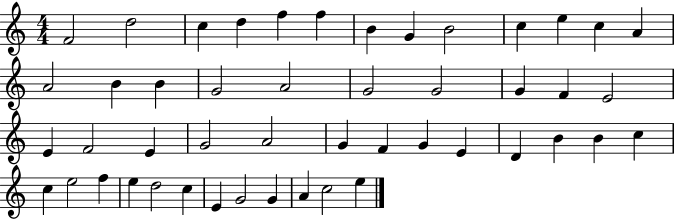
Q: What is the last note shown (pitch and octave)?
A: E5